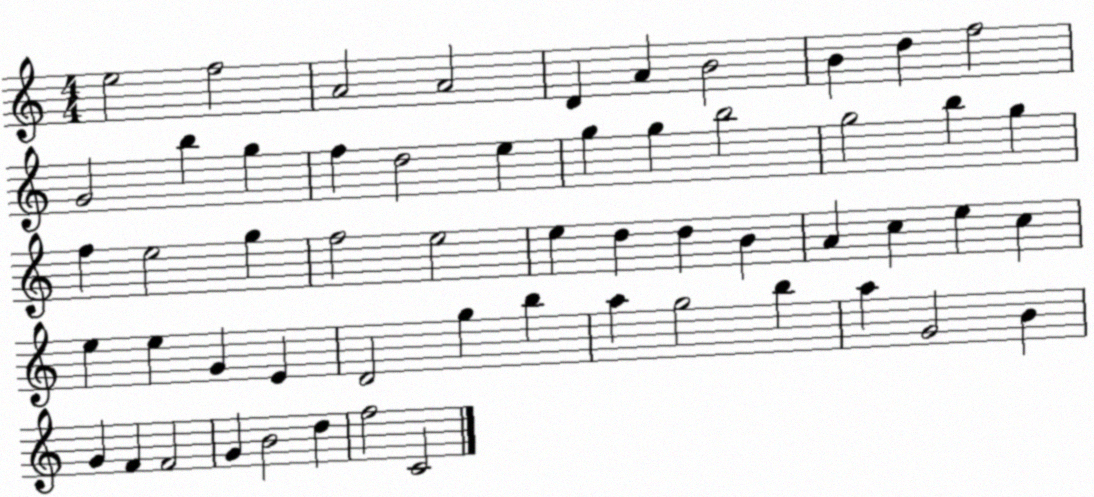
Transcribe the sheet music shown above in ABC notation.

X:1
T:
M:4/4
L:1/8
K:C
e4 f4 | A4 A4 | D2 A2 B4 | B2 d2 f4 |
G4 b2 g2 | f2 d4 e2 | g2 g2 b4 | g4 b2 g2 |
f2 e4 g2 | f4 e4 | e2 d2 d2 B2 | A2 c2 e2 c2 |
e2 e2 G2 E2 | D4 g2 b2 | a2 g4 b2 | a2 G4 B2 |
G2 F2 F4 | G2 B4 d2 | f4 C4 |]